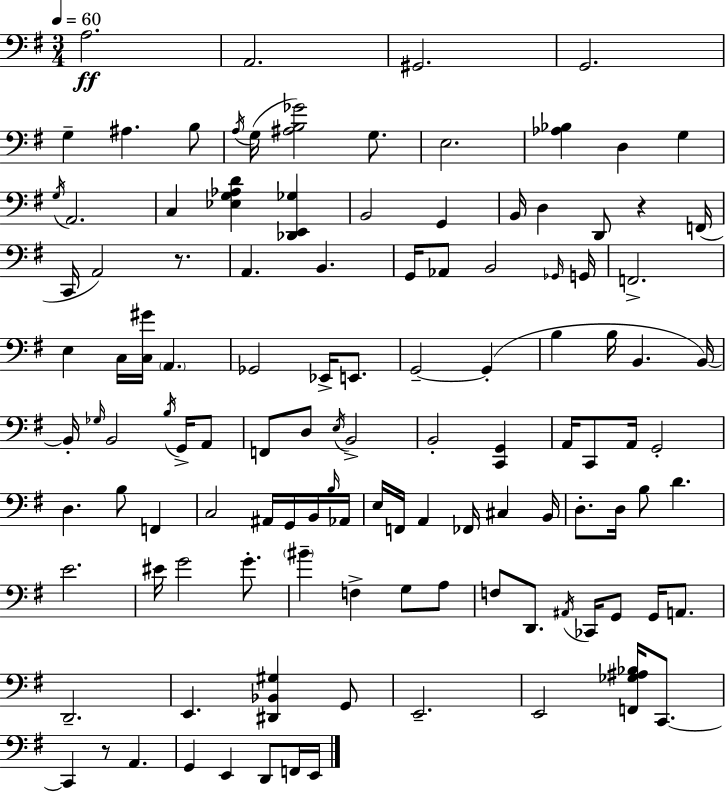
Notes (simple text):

A3/h. A2/h. G#2/h. G2/h. G3/q A#3/q. B3/e {A3/s} G3/s [A#3,B3,Gb4]/h G3/e. E3/h. [Ab3,Bb3]/q D3/q G3/q {G3/s} A2/h. C3/q [Eb3,G3,Ab3,D4]/q [Db2,E2,Gb3]/q B2/h G2/q B2/s D3/q D2/e R/q F2/s C2/s A2/h R/e. A2/q. B2/q. G2/s Ab2/e B2/h {Gb2/s} G2/s F2/h. E3/q C3/s [C3,G#4]/s A2/q. Gb2/h Eb2/s E2/e. G2/h G2/q B3/q B3/s B2/q. B2/s B2/s {Gb3/s} B2/h {B3/s} G2/s A2/e F2/e D3/e {E3/s} B2/h B2/h [C2,G2]/q A2/s C2/e A2/s G2/h D3/q. B3/e F2/q C3/h A#2/s G2/s B2/s {B3/s} Ab2/s E3/s F2/s A2/q Fb2/s C#3/q B2/s D3/e. D3/s B3/e D4/q. E4/h. E#4/s G4/h G4/e. B#4/q F3/q G3/e A3/e F3/e D2/e. {A#2/s} Cb2/s G2/e G2/s A2/e. D2/h. E2/q. [D#2,Bb2,G#3]/q G2/e E2/h. E2/h [F2,Gb3,A#3,Bb3]/s C2/e. C2/q R/e A2/q. G2/q E2/q D2/e F2/s E2/s